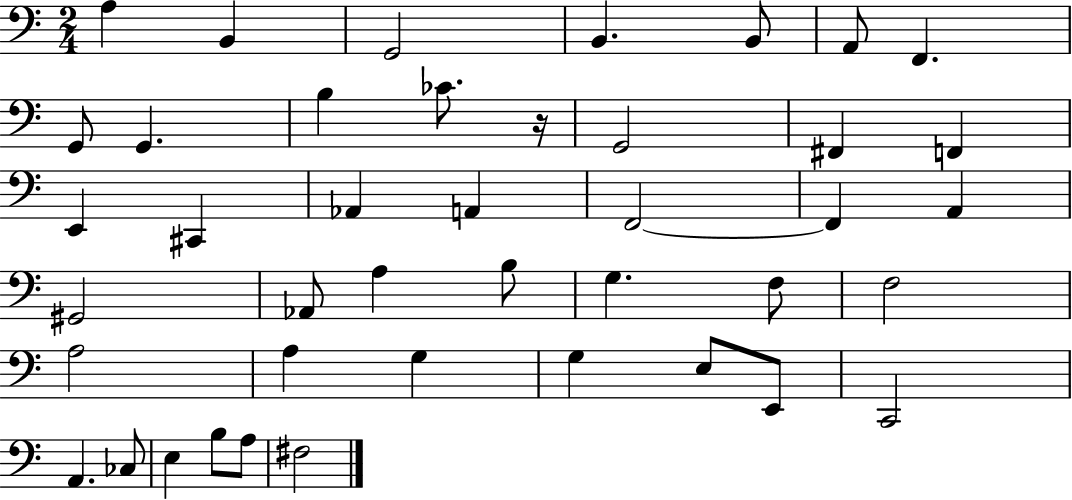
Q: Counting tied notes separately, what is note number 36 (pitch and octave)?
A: A2